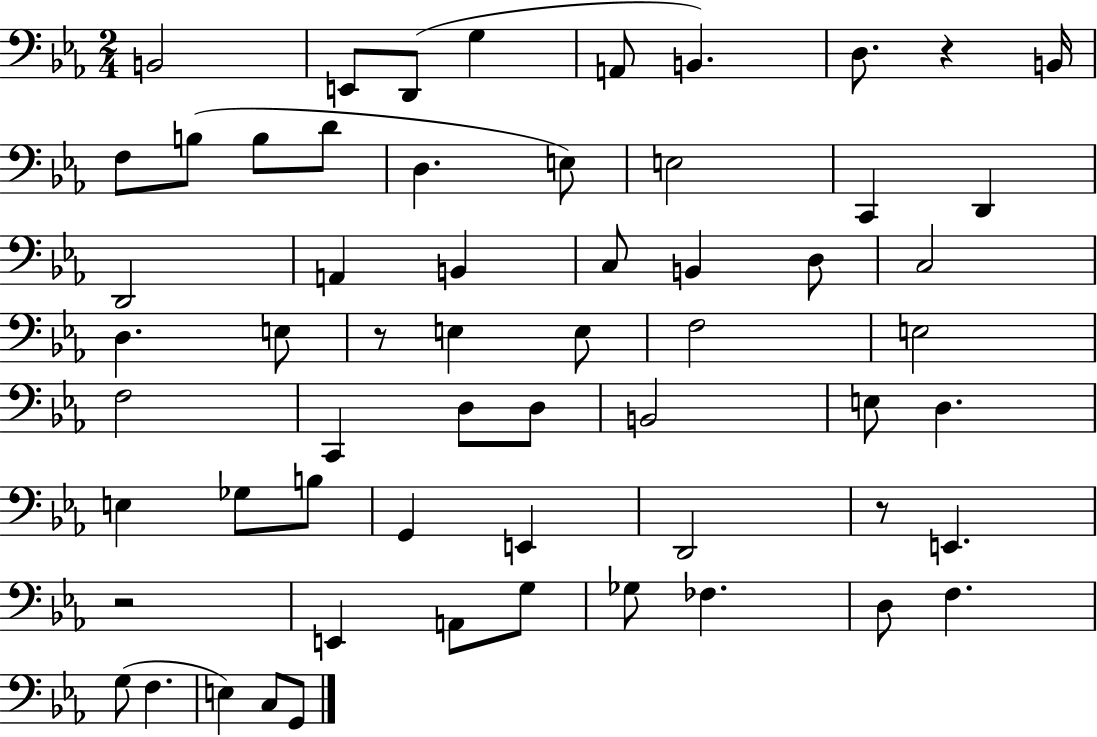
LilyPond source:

{
  \clef bass
  \numericTimeSignature
  \time 2/4
  \key ees \major
  b,2 | e,8 d,8( g4 | a,8 b,4.) | d8. r4 b,16 | \break f8 b8( b8 d'8 | d4. e8) | e2 | c,4 d,4 | \break d,2 | a,4 b,4 | c8 b,4 d8 | c2 | \break d4. e8 | r8 e4 e8 | f2 | e2 | \break f2 | c,4 d8 d8 | b,2 | e8 d4. | \break e4 ges8 b8 | g,4 e,4 | d,2 | r8 e,4. | \break r2 | e,4 a,8 g8 | ges8 fes4. | d8 f4. | \break g8( f4. | e4) c8 g,8 | \bar "|."
}